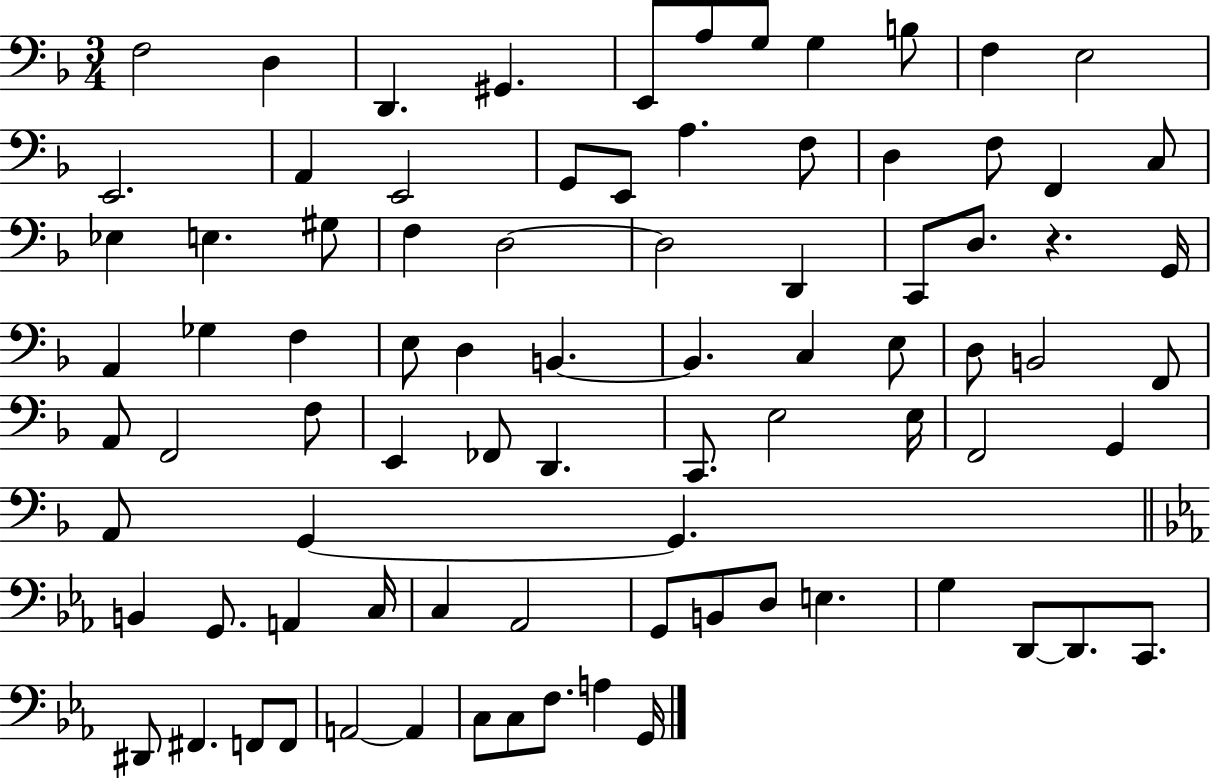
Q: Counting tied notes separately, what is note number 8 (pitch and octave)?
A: G3